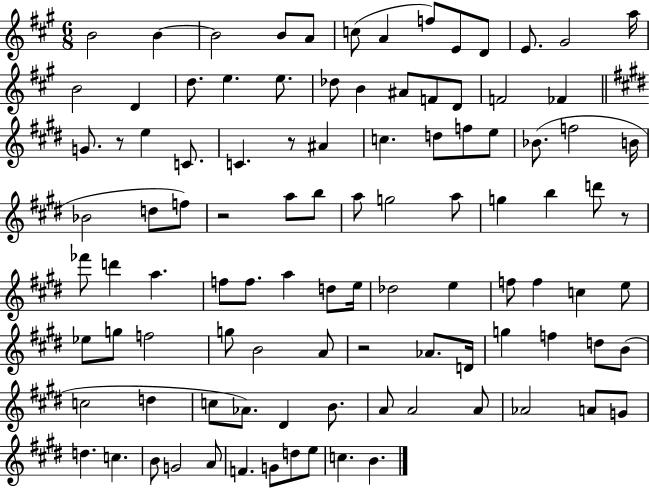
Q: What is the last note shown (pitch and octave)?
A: B4